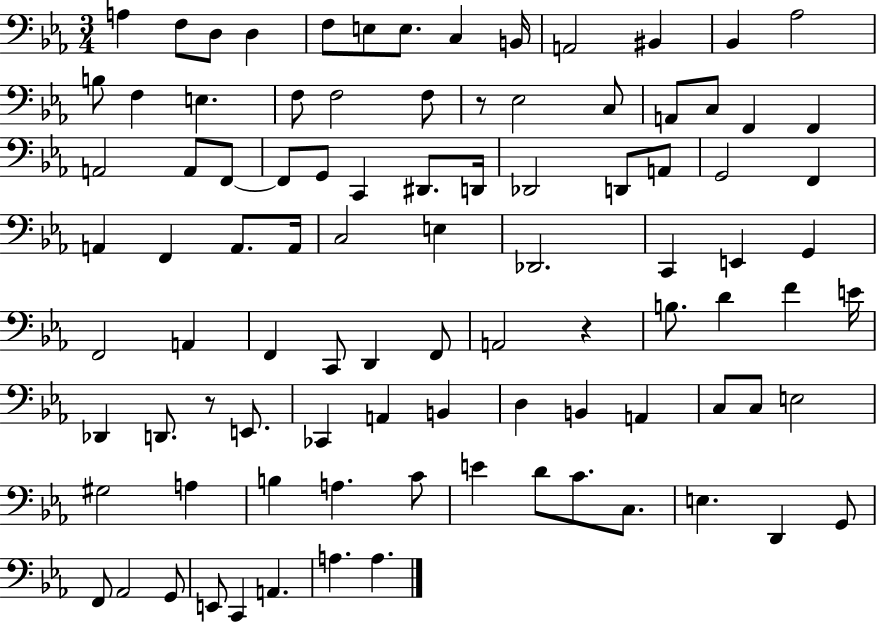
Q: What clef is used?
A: bass